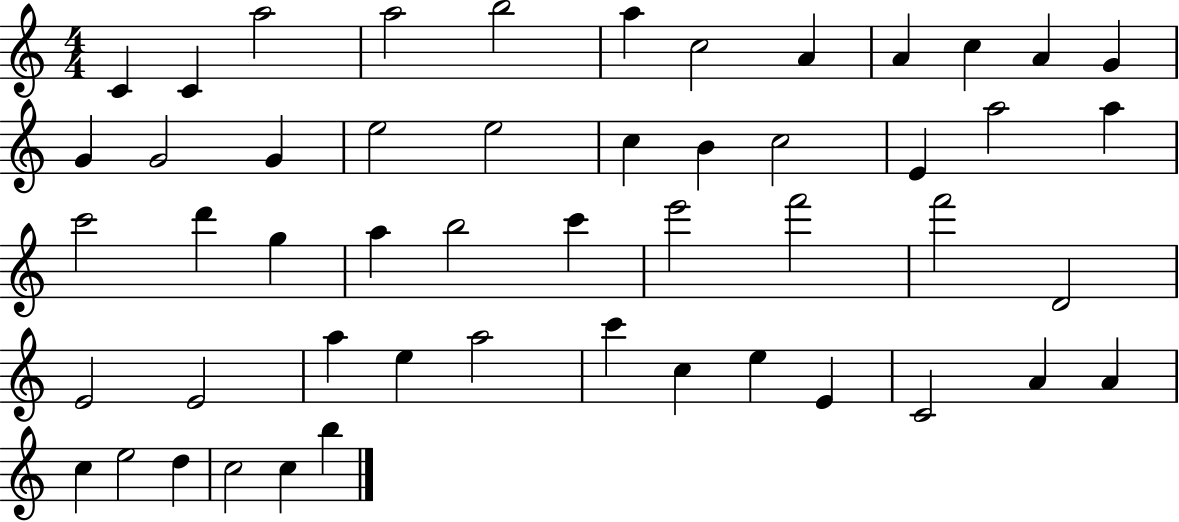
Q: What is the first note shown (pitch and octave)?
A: C4